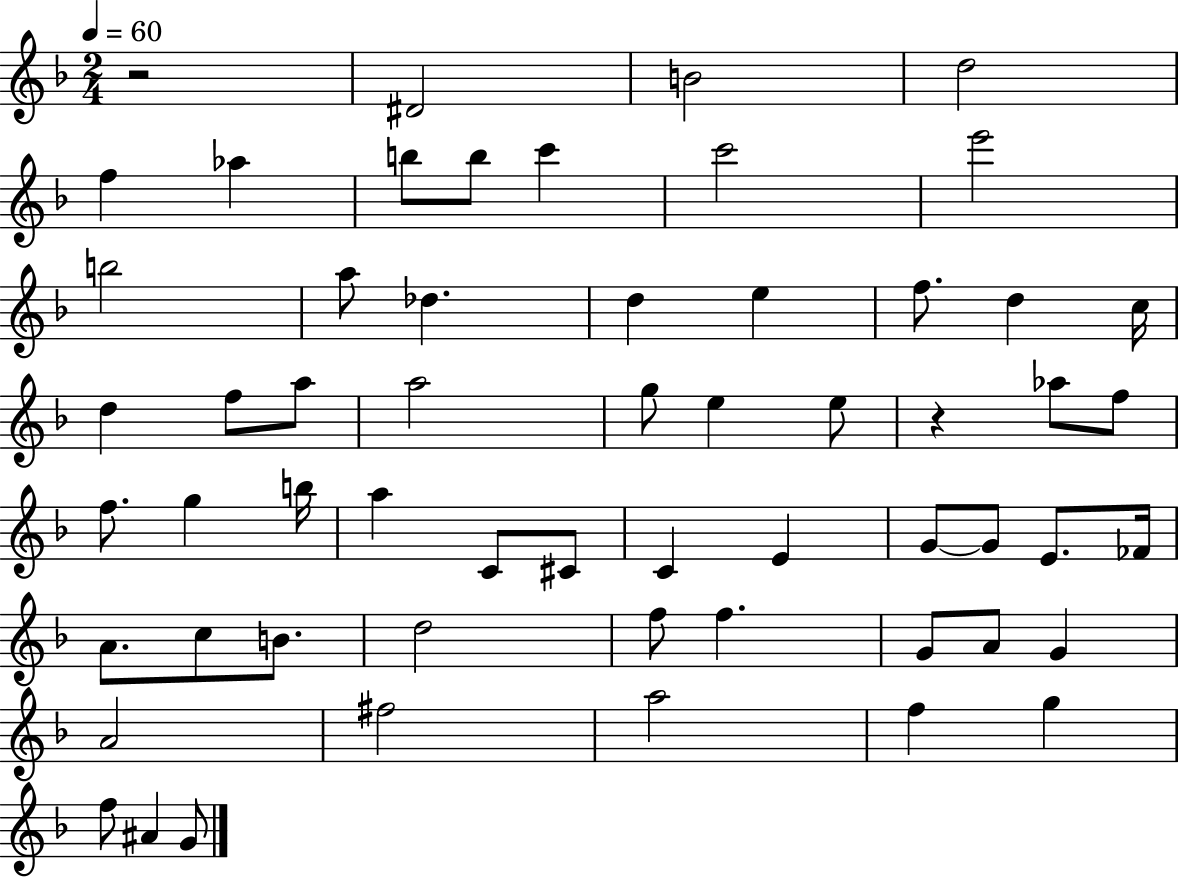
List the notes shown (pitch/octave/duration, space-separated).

R/h D#4/h B4/h D5/h F5/q Ab5/q B5/e B5/e C6/q C6/h E6/h B5/h A5/e Db5/q. D5/q E5/q F5/e. D5/q C5/s D5/q F5/e A5/e A5/h G5/e E5/q E5/e R/q Ab5/e F5/e F5/e. G5/q B5/s A5/q C4/e C#4/e C4/q E4/q G4/e G4/e E4/e. Fb4/s A4/e. C5/e B4/e. D5/h F5/e F5/q. G4/e A4/e G4/q A4/h F#5/h A5/h F5/q G5/q F5/e A#4/q G4/e